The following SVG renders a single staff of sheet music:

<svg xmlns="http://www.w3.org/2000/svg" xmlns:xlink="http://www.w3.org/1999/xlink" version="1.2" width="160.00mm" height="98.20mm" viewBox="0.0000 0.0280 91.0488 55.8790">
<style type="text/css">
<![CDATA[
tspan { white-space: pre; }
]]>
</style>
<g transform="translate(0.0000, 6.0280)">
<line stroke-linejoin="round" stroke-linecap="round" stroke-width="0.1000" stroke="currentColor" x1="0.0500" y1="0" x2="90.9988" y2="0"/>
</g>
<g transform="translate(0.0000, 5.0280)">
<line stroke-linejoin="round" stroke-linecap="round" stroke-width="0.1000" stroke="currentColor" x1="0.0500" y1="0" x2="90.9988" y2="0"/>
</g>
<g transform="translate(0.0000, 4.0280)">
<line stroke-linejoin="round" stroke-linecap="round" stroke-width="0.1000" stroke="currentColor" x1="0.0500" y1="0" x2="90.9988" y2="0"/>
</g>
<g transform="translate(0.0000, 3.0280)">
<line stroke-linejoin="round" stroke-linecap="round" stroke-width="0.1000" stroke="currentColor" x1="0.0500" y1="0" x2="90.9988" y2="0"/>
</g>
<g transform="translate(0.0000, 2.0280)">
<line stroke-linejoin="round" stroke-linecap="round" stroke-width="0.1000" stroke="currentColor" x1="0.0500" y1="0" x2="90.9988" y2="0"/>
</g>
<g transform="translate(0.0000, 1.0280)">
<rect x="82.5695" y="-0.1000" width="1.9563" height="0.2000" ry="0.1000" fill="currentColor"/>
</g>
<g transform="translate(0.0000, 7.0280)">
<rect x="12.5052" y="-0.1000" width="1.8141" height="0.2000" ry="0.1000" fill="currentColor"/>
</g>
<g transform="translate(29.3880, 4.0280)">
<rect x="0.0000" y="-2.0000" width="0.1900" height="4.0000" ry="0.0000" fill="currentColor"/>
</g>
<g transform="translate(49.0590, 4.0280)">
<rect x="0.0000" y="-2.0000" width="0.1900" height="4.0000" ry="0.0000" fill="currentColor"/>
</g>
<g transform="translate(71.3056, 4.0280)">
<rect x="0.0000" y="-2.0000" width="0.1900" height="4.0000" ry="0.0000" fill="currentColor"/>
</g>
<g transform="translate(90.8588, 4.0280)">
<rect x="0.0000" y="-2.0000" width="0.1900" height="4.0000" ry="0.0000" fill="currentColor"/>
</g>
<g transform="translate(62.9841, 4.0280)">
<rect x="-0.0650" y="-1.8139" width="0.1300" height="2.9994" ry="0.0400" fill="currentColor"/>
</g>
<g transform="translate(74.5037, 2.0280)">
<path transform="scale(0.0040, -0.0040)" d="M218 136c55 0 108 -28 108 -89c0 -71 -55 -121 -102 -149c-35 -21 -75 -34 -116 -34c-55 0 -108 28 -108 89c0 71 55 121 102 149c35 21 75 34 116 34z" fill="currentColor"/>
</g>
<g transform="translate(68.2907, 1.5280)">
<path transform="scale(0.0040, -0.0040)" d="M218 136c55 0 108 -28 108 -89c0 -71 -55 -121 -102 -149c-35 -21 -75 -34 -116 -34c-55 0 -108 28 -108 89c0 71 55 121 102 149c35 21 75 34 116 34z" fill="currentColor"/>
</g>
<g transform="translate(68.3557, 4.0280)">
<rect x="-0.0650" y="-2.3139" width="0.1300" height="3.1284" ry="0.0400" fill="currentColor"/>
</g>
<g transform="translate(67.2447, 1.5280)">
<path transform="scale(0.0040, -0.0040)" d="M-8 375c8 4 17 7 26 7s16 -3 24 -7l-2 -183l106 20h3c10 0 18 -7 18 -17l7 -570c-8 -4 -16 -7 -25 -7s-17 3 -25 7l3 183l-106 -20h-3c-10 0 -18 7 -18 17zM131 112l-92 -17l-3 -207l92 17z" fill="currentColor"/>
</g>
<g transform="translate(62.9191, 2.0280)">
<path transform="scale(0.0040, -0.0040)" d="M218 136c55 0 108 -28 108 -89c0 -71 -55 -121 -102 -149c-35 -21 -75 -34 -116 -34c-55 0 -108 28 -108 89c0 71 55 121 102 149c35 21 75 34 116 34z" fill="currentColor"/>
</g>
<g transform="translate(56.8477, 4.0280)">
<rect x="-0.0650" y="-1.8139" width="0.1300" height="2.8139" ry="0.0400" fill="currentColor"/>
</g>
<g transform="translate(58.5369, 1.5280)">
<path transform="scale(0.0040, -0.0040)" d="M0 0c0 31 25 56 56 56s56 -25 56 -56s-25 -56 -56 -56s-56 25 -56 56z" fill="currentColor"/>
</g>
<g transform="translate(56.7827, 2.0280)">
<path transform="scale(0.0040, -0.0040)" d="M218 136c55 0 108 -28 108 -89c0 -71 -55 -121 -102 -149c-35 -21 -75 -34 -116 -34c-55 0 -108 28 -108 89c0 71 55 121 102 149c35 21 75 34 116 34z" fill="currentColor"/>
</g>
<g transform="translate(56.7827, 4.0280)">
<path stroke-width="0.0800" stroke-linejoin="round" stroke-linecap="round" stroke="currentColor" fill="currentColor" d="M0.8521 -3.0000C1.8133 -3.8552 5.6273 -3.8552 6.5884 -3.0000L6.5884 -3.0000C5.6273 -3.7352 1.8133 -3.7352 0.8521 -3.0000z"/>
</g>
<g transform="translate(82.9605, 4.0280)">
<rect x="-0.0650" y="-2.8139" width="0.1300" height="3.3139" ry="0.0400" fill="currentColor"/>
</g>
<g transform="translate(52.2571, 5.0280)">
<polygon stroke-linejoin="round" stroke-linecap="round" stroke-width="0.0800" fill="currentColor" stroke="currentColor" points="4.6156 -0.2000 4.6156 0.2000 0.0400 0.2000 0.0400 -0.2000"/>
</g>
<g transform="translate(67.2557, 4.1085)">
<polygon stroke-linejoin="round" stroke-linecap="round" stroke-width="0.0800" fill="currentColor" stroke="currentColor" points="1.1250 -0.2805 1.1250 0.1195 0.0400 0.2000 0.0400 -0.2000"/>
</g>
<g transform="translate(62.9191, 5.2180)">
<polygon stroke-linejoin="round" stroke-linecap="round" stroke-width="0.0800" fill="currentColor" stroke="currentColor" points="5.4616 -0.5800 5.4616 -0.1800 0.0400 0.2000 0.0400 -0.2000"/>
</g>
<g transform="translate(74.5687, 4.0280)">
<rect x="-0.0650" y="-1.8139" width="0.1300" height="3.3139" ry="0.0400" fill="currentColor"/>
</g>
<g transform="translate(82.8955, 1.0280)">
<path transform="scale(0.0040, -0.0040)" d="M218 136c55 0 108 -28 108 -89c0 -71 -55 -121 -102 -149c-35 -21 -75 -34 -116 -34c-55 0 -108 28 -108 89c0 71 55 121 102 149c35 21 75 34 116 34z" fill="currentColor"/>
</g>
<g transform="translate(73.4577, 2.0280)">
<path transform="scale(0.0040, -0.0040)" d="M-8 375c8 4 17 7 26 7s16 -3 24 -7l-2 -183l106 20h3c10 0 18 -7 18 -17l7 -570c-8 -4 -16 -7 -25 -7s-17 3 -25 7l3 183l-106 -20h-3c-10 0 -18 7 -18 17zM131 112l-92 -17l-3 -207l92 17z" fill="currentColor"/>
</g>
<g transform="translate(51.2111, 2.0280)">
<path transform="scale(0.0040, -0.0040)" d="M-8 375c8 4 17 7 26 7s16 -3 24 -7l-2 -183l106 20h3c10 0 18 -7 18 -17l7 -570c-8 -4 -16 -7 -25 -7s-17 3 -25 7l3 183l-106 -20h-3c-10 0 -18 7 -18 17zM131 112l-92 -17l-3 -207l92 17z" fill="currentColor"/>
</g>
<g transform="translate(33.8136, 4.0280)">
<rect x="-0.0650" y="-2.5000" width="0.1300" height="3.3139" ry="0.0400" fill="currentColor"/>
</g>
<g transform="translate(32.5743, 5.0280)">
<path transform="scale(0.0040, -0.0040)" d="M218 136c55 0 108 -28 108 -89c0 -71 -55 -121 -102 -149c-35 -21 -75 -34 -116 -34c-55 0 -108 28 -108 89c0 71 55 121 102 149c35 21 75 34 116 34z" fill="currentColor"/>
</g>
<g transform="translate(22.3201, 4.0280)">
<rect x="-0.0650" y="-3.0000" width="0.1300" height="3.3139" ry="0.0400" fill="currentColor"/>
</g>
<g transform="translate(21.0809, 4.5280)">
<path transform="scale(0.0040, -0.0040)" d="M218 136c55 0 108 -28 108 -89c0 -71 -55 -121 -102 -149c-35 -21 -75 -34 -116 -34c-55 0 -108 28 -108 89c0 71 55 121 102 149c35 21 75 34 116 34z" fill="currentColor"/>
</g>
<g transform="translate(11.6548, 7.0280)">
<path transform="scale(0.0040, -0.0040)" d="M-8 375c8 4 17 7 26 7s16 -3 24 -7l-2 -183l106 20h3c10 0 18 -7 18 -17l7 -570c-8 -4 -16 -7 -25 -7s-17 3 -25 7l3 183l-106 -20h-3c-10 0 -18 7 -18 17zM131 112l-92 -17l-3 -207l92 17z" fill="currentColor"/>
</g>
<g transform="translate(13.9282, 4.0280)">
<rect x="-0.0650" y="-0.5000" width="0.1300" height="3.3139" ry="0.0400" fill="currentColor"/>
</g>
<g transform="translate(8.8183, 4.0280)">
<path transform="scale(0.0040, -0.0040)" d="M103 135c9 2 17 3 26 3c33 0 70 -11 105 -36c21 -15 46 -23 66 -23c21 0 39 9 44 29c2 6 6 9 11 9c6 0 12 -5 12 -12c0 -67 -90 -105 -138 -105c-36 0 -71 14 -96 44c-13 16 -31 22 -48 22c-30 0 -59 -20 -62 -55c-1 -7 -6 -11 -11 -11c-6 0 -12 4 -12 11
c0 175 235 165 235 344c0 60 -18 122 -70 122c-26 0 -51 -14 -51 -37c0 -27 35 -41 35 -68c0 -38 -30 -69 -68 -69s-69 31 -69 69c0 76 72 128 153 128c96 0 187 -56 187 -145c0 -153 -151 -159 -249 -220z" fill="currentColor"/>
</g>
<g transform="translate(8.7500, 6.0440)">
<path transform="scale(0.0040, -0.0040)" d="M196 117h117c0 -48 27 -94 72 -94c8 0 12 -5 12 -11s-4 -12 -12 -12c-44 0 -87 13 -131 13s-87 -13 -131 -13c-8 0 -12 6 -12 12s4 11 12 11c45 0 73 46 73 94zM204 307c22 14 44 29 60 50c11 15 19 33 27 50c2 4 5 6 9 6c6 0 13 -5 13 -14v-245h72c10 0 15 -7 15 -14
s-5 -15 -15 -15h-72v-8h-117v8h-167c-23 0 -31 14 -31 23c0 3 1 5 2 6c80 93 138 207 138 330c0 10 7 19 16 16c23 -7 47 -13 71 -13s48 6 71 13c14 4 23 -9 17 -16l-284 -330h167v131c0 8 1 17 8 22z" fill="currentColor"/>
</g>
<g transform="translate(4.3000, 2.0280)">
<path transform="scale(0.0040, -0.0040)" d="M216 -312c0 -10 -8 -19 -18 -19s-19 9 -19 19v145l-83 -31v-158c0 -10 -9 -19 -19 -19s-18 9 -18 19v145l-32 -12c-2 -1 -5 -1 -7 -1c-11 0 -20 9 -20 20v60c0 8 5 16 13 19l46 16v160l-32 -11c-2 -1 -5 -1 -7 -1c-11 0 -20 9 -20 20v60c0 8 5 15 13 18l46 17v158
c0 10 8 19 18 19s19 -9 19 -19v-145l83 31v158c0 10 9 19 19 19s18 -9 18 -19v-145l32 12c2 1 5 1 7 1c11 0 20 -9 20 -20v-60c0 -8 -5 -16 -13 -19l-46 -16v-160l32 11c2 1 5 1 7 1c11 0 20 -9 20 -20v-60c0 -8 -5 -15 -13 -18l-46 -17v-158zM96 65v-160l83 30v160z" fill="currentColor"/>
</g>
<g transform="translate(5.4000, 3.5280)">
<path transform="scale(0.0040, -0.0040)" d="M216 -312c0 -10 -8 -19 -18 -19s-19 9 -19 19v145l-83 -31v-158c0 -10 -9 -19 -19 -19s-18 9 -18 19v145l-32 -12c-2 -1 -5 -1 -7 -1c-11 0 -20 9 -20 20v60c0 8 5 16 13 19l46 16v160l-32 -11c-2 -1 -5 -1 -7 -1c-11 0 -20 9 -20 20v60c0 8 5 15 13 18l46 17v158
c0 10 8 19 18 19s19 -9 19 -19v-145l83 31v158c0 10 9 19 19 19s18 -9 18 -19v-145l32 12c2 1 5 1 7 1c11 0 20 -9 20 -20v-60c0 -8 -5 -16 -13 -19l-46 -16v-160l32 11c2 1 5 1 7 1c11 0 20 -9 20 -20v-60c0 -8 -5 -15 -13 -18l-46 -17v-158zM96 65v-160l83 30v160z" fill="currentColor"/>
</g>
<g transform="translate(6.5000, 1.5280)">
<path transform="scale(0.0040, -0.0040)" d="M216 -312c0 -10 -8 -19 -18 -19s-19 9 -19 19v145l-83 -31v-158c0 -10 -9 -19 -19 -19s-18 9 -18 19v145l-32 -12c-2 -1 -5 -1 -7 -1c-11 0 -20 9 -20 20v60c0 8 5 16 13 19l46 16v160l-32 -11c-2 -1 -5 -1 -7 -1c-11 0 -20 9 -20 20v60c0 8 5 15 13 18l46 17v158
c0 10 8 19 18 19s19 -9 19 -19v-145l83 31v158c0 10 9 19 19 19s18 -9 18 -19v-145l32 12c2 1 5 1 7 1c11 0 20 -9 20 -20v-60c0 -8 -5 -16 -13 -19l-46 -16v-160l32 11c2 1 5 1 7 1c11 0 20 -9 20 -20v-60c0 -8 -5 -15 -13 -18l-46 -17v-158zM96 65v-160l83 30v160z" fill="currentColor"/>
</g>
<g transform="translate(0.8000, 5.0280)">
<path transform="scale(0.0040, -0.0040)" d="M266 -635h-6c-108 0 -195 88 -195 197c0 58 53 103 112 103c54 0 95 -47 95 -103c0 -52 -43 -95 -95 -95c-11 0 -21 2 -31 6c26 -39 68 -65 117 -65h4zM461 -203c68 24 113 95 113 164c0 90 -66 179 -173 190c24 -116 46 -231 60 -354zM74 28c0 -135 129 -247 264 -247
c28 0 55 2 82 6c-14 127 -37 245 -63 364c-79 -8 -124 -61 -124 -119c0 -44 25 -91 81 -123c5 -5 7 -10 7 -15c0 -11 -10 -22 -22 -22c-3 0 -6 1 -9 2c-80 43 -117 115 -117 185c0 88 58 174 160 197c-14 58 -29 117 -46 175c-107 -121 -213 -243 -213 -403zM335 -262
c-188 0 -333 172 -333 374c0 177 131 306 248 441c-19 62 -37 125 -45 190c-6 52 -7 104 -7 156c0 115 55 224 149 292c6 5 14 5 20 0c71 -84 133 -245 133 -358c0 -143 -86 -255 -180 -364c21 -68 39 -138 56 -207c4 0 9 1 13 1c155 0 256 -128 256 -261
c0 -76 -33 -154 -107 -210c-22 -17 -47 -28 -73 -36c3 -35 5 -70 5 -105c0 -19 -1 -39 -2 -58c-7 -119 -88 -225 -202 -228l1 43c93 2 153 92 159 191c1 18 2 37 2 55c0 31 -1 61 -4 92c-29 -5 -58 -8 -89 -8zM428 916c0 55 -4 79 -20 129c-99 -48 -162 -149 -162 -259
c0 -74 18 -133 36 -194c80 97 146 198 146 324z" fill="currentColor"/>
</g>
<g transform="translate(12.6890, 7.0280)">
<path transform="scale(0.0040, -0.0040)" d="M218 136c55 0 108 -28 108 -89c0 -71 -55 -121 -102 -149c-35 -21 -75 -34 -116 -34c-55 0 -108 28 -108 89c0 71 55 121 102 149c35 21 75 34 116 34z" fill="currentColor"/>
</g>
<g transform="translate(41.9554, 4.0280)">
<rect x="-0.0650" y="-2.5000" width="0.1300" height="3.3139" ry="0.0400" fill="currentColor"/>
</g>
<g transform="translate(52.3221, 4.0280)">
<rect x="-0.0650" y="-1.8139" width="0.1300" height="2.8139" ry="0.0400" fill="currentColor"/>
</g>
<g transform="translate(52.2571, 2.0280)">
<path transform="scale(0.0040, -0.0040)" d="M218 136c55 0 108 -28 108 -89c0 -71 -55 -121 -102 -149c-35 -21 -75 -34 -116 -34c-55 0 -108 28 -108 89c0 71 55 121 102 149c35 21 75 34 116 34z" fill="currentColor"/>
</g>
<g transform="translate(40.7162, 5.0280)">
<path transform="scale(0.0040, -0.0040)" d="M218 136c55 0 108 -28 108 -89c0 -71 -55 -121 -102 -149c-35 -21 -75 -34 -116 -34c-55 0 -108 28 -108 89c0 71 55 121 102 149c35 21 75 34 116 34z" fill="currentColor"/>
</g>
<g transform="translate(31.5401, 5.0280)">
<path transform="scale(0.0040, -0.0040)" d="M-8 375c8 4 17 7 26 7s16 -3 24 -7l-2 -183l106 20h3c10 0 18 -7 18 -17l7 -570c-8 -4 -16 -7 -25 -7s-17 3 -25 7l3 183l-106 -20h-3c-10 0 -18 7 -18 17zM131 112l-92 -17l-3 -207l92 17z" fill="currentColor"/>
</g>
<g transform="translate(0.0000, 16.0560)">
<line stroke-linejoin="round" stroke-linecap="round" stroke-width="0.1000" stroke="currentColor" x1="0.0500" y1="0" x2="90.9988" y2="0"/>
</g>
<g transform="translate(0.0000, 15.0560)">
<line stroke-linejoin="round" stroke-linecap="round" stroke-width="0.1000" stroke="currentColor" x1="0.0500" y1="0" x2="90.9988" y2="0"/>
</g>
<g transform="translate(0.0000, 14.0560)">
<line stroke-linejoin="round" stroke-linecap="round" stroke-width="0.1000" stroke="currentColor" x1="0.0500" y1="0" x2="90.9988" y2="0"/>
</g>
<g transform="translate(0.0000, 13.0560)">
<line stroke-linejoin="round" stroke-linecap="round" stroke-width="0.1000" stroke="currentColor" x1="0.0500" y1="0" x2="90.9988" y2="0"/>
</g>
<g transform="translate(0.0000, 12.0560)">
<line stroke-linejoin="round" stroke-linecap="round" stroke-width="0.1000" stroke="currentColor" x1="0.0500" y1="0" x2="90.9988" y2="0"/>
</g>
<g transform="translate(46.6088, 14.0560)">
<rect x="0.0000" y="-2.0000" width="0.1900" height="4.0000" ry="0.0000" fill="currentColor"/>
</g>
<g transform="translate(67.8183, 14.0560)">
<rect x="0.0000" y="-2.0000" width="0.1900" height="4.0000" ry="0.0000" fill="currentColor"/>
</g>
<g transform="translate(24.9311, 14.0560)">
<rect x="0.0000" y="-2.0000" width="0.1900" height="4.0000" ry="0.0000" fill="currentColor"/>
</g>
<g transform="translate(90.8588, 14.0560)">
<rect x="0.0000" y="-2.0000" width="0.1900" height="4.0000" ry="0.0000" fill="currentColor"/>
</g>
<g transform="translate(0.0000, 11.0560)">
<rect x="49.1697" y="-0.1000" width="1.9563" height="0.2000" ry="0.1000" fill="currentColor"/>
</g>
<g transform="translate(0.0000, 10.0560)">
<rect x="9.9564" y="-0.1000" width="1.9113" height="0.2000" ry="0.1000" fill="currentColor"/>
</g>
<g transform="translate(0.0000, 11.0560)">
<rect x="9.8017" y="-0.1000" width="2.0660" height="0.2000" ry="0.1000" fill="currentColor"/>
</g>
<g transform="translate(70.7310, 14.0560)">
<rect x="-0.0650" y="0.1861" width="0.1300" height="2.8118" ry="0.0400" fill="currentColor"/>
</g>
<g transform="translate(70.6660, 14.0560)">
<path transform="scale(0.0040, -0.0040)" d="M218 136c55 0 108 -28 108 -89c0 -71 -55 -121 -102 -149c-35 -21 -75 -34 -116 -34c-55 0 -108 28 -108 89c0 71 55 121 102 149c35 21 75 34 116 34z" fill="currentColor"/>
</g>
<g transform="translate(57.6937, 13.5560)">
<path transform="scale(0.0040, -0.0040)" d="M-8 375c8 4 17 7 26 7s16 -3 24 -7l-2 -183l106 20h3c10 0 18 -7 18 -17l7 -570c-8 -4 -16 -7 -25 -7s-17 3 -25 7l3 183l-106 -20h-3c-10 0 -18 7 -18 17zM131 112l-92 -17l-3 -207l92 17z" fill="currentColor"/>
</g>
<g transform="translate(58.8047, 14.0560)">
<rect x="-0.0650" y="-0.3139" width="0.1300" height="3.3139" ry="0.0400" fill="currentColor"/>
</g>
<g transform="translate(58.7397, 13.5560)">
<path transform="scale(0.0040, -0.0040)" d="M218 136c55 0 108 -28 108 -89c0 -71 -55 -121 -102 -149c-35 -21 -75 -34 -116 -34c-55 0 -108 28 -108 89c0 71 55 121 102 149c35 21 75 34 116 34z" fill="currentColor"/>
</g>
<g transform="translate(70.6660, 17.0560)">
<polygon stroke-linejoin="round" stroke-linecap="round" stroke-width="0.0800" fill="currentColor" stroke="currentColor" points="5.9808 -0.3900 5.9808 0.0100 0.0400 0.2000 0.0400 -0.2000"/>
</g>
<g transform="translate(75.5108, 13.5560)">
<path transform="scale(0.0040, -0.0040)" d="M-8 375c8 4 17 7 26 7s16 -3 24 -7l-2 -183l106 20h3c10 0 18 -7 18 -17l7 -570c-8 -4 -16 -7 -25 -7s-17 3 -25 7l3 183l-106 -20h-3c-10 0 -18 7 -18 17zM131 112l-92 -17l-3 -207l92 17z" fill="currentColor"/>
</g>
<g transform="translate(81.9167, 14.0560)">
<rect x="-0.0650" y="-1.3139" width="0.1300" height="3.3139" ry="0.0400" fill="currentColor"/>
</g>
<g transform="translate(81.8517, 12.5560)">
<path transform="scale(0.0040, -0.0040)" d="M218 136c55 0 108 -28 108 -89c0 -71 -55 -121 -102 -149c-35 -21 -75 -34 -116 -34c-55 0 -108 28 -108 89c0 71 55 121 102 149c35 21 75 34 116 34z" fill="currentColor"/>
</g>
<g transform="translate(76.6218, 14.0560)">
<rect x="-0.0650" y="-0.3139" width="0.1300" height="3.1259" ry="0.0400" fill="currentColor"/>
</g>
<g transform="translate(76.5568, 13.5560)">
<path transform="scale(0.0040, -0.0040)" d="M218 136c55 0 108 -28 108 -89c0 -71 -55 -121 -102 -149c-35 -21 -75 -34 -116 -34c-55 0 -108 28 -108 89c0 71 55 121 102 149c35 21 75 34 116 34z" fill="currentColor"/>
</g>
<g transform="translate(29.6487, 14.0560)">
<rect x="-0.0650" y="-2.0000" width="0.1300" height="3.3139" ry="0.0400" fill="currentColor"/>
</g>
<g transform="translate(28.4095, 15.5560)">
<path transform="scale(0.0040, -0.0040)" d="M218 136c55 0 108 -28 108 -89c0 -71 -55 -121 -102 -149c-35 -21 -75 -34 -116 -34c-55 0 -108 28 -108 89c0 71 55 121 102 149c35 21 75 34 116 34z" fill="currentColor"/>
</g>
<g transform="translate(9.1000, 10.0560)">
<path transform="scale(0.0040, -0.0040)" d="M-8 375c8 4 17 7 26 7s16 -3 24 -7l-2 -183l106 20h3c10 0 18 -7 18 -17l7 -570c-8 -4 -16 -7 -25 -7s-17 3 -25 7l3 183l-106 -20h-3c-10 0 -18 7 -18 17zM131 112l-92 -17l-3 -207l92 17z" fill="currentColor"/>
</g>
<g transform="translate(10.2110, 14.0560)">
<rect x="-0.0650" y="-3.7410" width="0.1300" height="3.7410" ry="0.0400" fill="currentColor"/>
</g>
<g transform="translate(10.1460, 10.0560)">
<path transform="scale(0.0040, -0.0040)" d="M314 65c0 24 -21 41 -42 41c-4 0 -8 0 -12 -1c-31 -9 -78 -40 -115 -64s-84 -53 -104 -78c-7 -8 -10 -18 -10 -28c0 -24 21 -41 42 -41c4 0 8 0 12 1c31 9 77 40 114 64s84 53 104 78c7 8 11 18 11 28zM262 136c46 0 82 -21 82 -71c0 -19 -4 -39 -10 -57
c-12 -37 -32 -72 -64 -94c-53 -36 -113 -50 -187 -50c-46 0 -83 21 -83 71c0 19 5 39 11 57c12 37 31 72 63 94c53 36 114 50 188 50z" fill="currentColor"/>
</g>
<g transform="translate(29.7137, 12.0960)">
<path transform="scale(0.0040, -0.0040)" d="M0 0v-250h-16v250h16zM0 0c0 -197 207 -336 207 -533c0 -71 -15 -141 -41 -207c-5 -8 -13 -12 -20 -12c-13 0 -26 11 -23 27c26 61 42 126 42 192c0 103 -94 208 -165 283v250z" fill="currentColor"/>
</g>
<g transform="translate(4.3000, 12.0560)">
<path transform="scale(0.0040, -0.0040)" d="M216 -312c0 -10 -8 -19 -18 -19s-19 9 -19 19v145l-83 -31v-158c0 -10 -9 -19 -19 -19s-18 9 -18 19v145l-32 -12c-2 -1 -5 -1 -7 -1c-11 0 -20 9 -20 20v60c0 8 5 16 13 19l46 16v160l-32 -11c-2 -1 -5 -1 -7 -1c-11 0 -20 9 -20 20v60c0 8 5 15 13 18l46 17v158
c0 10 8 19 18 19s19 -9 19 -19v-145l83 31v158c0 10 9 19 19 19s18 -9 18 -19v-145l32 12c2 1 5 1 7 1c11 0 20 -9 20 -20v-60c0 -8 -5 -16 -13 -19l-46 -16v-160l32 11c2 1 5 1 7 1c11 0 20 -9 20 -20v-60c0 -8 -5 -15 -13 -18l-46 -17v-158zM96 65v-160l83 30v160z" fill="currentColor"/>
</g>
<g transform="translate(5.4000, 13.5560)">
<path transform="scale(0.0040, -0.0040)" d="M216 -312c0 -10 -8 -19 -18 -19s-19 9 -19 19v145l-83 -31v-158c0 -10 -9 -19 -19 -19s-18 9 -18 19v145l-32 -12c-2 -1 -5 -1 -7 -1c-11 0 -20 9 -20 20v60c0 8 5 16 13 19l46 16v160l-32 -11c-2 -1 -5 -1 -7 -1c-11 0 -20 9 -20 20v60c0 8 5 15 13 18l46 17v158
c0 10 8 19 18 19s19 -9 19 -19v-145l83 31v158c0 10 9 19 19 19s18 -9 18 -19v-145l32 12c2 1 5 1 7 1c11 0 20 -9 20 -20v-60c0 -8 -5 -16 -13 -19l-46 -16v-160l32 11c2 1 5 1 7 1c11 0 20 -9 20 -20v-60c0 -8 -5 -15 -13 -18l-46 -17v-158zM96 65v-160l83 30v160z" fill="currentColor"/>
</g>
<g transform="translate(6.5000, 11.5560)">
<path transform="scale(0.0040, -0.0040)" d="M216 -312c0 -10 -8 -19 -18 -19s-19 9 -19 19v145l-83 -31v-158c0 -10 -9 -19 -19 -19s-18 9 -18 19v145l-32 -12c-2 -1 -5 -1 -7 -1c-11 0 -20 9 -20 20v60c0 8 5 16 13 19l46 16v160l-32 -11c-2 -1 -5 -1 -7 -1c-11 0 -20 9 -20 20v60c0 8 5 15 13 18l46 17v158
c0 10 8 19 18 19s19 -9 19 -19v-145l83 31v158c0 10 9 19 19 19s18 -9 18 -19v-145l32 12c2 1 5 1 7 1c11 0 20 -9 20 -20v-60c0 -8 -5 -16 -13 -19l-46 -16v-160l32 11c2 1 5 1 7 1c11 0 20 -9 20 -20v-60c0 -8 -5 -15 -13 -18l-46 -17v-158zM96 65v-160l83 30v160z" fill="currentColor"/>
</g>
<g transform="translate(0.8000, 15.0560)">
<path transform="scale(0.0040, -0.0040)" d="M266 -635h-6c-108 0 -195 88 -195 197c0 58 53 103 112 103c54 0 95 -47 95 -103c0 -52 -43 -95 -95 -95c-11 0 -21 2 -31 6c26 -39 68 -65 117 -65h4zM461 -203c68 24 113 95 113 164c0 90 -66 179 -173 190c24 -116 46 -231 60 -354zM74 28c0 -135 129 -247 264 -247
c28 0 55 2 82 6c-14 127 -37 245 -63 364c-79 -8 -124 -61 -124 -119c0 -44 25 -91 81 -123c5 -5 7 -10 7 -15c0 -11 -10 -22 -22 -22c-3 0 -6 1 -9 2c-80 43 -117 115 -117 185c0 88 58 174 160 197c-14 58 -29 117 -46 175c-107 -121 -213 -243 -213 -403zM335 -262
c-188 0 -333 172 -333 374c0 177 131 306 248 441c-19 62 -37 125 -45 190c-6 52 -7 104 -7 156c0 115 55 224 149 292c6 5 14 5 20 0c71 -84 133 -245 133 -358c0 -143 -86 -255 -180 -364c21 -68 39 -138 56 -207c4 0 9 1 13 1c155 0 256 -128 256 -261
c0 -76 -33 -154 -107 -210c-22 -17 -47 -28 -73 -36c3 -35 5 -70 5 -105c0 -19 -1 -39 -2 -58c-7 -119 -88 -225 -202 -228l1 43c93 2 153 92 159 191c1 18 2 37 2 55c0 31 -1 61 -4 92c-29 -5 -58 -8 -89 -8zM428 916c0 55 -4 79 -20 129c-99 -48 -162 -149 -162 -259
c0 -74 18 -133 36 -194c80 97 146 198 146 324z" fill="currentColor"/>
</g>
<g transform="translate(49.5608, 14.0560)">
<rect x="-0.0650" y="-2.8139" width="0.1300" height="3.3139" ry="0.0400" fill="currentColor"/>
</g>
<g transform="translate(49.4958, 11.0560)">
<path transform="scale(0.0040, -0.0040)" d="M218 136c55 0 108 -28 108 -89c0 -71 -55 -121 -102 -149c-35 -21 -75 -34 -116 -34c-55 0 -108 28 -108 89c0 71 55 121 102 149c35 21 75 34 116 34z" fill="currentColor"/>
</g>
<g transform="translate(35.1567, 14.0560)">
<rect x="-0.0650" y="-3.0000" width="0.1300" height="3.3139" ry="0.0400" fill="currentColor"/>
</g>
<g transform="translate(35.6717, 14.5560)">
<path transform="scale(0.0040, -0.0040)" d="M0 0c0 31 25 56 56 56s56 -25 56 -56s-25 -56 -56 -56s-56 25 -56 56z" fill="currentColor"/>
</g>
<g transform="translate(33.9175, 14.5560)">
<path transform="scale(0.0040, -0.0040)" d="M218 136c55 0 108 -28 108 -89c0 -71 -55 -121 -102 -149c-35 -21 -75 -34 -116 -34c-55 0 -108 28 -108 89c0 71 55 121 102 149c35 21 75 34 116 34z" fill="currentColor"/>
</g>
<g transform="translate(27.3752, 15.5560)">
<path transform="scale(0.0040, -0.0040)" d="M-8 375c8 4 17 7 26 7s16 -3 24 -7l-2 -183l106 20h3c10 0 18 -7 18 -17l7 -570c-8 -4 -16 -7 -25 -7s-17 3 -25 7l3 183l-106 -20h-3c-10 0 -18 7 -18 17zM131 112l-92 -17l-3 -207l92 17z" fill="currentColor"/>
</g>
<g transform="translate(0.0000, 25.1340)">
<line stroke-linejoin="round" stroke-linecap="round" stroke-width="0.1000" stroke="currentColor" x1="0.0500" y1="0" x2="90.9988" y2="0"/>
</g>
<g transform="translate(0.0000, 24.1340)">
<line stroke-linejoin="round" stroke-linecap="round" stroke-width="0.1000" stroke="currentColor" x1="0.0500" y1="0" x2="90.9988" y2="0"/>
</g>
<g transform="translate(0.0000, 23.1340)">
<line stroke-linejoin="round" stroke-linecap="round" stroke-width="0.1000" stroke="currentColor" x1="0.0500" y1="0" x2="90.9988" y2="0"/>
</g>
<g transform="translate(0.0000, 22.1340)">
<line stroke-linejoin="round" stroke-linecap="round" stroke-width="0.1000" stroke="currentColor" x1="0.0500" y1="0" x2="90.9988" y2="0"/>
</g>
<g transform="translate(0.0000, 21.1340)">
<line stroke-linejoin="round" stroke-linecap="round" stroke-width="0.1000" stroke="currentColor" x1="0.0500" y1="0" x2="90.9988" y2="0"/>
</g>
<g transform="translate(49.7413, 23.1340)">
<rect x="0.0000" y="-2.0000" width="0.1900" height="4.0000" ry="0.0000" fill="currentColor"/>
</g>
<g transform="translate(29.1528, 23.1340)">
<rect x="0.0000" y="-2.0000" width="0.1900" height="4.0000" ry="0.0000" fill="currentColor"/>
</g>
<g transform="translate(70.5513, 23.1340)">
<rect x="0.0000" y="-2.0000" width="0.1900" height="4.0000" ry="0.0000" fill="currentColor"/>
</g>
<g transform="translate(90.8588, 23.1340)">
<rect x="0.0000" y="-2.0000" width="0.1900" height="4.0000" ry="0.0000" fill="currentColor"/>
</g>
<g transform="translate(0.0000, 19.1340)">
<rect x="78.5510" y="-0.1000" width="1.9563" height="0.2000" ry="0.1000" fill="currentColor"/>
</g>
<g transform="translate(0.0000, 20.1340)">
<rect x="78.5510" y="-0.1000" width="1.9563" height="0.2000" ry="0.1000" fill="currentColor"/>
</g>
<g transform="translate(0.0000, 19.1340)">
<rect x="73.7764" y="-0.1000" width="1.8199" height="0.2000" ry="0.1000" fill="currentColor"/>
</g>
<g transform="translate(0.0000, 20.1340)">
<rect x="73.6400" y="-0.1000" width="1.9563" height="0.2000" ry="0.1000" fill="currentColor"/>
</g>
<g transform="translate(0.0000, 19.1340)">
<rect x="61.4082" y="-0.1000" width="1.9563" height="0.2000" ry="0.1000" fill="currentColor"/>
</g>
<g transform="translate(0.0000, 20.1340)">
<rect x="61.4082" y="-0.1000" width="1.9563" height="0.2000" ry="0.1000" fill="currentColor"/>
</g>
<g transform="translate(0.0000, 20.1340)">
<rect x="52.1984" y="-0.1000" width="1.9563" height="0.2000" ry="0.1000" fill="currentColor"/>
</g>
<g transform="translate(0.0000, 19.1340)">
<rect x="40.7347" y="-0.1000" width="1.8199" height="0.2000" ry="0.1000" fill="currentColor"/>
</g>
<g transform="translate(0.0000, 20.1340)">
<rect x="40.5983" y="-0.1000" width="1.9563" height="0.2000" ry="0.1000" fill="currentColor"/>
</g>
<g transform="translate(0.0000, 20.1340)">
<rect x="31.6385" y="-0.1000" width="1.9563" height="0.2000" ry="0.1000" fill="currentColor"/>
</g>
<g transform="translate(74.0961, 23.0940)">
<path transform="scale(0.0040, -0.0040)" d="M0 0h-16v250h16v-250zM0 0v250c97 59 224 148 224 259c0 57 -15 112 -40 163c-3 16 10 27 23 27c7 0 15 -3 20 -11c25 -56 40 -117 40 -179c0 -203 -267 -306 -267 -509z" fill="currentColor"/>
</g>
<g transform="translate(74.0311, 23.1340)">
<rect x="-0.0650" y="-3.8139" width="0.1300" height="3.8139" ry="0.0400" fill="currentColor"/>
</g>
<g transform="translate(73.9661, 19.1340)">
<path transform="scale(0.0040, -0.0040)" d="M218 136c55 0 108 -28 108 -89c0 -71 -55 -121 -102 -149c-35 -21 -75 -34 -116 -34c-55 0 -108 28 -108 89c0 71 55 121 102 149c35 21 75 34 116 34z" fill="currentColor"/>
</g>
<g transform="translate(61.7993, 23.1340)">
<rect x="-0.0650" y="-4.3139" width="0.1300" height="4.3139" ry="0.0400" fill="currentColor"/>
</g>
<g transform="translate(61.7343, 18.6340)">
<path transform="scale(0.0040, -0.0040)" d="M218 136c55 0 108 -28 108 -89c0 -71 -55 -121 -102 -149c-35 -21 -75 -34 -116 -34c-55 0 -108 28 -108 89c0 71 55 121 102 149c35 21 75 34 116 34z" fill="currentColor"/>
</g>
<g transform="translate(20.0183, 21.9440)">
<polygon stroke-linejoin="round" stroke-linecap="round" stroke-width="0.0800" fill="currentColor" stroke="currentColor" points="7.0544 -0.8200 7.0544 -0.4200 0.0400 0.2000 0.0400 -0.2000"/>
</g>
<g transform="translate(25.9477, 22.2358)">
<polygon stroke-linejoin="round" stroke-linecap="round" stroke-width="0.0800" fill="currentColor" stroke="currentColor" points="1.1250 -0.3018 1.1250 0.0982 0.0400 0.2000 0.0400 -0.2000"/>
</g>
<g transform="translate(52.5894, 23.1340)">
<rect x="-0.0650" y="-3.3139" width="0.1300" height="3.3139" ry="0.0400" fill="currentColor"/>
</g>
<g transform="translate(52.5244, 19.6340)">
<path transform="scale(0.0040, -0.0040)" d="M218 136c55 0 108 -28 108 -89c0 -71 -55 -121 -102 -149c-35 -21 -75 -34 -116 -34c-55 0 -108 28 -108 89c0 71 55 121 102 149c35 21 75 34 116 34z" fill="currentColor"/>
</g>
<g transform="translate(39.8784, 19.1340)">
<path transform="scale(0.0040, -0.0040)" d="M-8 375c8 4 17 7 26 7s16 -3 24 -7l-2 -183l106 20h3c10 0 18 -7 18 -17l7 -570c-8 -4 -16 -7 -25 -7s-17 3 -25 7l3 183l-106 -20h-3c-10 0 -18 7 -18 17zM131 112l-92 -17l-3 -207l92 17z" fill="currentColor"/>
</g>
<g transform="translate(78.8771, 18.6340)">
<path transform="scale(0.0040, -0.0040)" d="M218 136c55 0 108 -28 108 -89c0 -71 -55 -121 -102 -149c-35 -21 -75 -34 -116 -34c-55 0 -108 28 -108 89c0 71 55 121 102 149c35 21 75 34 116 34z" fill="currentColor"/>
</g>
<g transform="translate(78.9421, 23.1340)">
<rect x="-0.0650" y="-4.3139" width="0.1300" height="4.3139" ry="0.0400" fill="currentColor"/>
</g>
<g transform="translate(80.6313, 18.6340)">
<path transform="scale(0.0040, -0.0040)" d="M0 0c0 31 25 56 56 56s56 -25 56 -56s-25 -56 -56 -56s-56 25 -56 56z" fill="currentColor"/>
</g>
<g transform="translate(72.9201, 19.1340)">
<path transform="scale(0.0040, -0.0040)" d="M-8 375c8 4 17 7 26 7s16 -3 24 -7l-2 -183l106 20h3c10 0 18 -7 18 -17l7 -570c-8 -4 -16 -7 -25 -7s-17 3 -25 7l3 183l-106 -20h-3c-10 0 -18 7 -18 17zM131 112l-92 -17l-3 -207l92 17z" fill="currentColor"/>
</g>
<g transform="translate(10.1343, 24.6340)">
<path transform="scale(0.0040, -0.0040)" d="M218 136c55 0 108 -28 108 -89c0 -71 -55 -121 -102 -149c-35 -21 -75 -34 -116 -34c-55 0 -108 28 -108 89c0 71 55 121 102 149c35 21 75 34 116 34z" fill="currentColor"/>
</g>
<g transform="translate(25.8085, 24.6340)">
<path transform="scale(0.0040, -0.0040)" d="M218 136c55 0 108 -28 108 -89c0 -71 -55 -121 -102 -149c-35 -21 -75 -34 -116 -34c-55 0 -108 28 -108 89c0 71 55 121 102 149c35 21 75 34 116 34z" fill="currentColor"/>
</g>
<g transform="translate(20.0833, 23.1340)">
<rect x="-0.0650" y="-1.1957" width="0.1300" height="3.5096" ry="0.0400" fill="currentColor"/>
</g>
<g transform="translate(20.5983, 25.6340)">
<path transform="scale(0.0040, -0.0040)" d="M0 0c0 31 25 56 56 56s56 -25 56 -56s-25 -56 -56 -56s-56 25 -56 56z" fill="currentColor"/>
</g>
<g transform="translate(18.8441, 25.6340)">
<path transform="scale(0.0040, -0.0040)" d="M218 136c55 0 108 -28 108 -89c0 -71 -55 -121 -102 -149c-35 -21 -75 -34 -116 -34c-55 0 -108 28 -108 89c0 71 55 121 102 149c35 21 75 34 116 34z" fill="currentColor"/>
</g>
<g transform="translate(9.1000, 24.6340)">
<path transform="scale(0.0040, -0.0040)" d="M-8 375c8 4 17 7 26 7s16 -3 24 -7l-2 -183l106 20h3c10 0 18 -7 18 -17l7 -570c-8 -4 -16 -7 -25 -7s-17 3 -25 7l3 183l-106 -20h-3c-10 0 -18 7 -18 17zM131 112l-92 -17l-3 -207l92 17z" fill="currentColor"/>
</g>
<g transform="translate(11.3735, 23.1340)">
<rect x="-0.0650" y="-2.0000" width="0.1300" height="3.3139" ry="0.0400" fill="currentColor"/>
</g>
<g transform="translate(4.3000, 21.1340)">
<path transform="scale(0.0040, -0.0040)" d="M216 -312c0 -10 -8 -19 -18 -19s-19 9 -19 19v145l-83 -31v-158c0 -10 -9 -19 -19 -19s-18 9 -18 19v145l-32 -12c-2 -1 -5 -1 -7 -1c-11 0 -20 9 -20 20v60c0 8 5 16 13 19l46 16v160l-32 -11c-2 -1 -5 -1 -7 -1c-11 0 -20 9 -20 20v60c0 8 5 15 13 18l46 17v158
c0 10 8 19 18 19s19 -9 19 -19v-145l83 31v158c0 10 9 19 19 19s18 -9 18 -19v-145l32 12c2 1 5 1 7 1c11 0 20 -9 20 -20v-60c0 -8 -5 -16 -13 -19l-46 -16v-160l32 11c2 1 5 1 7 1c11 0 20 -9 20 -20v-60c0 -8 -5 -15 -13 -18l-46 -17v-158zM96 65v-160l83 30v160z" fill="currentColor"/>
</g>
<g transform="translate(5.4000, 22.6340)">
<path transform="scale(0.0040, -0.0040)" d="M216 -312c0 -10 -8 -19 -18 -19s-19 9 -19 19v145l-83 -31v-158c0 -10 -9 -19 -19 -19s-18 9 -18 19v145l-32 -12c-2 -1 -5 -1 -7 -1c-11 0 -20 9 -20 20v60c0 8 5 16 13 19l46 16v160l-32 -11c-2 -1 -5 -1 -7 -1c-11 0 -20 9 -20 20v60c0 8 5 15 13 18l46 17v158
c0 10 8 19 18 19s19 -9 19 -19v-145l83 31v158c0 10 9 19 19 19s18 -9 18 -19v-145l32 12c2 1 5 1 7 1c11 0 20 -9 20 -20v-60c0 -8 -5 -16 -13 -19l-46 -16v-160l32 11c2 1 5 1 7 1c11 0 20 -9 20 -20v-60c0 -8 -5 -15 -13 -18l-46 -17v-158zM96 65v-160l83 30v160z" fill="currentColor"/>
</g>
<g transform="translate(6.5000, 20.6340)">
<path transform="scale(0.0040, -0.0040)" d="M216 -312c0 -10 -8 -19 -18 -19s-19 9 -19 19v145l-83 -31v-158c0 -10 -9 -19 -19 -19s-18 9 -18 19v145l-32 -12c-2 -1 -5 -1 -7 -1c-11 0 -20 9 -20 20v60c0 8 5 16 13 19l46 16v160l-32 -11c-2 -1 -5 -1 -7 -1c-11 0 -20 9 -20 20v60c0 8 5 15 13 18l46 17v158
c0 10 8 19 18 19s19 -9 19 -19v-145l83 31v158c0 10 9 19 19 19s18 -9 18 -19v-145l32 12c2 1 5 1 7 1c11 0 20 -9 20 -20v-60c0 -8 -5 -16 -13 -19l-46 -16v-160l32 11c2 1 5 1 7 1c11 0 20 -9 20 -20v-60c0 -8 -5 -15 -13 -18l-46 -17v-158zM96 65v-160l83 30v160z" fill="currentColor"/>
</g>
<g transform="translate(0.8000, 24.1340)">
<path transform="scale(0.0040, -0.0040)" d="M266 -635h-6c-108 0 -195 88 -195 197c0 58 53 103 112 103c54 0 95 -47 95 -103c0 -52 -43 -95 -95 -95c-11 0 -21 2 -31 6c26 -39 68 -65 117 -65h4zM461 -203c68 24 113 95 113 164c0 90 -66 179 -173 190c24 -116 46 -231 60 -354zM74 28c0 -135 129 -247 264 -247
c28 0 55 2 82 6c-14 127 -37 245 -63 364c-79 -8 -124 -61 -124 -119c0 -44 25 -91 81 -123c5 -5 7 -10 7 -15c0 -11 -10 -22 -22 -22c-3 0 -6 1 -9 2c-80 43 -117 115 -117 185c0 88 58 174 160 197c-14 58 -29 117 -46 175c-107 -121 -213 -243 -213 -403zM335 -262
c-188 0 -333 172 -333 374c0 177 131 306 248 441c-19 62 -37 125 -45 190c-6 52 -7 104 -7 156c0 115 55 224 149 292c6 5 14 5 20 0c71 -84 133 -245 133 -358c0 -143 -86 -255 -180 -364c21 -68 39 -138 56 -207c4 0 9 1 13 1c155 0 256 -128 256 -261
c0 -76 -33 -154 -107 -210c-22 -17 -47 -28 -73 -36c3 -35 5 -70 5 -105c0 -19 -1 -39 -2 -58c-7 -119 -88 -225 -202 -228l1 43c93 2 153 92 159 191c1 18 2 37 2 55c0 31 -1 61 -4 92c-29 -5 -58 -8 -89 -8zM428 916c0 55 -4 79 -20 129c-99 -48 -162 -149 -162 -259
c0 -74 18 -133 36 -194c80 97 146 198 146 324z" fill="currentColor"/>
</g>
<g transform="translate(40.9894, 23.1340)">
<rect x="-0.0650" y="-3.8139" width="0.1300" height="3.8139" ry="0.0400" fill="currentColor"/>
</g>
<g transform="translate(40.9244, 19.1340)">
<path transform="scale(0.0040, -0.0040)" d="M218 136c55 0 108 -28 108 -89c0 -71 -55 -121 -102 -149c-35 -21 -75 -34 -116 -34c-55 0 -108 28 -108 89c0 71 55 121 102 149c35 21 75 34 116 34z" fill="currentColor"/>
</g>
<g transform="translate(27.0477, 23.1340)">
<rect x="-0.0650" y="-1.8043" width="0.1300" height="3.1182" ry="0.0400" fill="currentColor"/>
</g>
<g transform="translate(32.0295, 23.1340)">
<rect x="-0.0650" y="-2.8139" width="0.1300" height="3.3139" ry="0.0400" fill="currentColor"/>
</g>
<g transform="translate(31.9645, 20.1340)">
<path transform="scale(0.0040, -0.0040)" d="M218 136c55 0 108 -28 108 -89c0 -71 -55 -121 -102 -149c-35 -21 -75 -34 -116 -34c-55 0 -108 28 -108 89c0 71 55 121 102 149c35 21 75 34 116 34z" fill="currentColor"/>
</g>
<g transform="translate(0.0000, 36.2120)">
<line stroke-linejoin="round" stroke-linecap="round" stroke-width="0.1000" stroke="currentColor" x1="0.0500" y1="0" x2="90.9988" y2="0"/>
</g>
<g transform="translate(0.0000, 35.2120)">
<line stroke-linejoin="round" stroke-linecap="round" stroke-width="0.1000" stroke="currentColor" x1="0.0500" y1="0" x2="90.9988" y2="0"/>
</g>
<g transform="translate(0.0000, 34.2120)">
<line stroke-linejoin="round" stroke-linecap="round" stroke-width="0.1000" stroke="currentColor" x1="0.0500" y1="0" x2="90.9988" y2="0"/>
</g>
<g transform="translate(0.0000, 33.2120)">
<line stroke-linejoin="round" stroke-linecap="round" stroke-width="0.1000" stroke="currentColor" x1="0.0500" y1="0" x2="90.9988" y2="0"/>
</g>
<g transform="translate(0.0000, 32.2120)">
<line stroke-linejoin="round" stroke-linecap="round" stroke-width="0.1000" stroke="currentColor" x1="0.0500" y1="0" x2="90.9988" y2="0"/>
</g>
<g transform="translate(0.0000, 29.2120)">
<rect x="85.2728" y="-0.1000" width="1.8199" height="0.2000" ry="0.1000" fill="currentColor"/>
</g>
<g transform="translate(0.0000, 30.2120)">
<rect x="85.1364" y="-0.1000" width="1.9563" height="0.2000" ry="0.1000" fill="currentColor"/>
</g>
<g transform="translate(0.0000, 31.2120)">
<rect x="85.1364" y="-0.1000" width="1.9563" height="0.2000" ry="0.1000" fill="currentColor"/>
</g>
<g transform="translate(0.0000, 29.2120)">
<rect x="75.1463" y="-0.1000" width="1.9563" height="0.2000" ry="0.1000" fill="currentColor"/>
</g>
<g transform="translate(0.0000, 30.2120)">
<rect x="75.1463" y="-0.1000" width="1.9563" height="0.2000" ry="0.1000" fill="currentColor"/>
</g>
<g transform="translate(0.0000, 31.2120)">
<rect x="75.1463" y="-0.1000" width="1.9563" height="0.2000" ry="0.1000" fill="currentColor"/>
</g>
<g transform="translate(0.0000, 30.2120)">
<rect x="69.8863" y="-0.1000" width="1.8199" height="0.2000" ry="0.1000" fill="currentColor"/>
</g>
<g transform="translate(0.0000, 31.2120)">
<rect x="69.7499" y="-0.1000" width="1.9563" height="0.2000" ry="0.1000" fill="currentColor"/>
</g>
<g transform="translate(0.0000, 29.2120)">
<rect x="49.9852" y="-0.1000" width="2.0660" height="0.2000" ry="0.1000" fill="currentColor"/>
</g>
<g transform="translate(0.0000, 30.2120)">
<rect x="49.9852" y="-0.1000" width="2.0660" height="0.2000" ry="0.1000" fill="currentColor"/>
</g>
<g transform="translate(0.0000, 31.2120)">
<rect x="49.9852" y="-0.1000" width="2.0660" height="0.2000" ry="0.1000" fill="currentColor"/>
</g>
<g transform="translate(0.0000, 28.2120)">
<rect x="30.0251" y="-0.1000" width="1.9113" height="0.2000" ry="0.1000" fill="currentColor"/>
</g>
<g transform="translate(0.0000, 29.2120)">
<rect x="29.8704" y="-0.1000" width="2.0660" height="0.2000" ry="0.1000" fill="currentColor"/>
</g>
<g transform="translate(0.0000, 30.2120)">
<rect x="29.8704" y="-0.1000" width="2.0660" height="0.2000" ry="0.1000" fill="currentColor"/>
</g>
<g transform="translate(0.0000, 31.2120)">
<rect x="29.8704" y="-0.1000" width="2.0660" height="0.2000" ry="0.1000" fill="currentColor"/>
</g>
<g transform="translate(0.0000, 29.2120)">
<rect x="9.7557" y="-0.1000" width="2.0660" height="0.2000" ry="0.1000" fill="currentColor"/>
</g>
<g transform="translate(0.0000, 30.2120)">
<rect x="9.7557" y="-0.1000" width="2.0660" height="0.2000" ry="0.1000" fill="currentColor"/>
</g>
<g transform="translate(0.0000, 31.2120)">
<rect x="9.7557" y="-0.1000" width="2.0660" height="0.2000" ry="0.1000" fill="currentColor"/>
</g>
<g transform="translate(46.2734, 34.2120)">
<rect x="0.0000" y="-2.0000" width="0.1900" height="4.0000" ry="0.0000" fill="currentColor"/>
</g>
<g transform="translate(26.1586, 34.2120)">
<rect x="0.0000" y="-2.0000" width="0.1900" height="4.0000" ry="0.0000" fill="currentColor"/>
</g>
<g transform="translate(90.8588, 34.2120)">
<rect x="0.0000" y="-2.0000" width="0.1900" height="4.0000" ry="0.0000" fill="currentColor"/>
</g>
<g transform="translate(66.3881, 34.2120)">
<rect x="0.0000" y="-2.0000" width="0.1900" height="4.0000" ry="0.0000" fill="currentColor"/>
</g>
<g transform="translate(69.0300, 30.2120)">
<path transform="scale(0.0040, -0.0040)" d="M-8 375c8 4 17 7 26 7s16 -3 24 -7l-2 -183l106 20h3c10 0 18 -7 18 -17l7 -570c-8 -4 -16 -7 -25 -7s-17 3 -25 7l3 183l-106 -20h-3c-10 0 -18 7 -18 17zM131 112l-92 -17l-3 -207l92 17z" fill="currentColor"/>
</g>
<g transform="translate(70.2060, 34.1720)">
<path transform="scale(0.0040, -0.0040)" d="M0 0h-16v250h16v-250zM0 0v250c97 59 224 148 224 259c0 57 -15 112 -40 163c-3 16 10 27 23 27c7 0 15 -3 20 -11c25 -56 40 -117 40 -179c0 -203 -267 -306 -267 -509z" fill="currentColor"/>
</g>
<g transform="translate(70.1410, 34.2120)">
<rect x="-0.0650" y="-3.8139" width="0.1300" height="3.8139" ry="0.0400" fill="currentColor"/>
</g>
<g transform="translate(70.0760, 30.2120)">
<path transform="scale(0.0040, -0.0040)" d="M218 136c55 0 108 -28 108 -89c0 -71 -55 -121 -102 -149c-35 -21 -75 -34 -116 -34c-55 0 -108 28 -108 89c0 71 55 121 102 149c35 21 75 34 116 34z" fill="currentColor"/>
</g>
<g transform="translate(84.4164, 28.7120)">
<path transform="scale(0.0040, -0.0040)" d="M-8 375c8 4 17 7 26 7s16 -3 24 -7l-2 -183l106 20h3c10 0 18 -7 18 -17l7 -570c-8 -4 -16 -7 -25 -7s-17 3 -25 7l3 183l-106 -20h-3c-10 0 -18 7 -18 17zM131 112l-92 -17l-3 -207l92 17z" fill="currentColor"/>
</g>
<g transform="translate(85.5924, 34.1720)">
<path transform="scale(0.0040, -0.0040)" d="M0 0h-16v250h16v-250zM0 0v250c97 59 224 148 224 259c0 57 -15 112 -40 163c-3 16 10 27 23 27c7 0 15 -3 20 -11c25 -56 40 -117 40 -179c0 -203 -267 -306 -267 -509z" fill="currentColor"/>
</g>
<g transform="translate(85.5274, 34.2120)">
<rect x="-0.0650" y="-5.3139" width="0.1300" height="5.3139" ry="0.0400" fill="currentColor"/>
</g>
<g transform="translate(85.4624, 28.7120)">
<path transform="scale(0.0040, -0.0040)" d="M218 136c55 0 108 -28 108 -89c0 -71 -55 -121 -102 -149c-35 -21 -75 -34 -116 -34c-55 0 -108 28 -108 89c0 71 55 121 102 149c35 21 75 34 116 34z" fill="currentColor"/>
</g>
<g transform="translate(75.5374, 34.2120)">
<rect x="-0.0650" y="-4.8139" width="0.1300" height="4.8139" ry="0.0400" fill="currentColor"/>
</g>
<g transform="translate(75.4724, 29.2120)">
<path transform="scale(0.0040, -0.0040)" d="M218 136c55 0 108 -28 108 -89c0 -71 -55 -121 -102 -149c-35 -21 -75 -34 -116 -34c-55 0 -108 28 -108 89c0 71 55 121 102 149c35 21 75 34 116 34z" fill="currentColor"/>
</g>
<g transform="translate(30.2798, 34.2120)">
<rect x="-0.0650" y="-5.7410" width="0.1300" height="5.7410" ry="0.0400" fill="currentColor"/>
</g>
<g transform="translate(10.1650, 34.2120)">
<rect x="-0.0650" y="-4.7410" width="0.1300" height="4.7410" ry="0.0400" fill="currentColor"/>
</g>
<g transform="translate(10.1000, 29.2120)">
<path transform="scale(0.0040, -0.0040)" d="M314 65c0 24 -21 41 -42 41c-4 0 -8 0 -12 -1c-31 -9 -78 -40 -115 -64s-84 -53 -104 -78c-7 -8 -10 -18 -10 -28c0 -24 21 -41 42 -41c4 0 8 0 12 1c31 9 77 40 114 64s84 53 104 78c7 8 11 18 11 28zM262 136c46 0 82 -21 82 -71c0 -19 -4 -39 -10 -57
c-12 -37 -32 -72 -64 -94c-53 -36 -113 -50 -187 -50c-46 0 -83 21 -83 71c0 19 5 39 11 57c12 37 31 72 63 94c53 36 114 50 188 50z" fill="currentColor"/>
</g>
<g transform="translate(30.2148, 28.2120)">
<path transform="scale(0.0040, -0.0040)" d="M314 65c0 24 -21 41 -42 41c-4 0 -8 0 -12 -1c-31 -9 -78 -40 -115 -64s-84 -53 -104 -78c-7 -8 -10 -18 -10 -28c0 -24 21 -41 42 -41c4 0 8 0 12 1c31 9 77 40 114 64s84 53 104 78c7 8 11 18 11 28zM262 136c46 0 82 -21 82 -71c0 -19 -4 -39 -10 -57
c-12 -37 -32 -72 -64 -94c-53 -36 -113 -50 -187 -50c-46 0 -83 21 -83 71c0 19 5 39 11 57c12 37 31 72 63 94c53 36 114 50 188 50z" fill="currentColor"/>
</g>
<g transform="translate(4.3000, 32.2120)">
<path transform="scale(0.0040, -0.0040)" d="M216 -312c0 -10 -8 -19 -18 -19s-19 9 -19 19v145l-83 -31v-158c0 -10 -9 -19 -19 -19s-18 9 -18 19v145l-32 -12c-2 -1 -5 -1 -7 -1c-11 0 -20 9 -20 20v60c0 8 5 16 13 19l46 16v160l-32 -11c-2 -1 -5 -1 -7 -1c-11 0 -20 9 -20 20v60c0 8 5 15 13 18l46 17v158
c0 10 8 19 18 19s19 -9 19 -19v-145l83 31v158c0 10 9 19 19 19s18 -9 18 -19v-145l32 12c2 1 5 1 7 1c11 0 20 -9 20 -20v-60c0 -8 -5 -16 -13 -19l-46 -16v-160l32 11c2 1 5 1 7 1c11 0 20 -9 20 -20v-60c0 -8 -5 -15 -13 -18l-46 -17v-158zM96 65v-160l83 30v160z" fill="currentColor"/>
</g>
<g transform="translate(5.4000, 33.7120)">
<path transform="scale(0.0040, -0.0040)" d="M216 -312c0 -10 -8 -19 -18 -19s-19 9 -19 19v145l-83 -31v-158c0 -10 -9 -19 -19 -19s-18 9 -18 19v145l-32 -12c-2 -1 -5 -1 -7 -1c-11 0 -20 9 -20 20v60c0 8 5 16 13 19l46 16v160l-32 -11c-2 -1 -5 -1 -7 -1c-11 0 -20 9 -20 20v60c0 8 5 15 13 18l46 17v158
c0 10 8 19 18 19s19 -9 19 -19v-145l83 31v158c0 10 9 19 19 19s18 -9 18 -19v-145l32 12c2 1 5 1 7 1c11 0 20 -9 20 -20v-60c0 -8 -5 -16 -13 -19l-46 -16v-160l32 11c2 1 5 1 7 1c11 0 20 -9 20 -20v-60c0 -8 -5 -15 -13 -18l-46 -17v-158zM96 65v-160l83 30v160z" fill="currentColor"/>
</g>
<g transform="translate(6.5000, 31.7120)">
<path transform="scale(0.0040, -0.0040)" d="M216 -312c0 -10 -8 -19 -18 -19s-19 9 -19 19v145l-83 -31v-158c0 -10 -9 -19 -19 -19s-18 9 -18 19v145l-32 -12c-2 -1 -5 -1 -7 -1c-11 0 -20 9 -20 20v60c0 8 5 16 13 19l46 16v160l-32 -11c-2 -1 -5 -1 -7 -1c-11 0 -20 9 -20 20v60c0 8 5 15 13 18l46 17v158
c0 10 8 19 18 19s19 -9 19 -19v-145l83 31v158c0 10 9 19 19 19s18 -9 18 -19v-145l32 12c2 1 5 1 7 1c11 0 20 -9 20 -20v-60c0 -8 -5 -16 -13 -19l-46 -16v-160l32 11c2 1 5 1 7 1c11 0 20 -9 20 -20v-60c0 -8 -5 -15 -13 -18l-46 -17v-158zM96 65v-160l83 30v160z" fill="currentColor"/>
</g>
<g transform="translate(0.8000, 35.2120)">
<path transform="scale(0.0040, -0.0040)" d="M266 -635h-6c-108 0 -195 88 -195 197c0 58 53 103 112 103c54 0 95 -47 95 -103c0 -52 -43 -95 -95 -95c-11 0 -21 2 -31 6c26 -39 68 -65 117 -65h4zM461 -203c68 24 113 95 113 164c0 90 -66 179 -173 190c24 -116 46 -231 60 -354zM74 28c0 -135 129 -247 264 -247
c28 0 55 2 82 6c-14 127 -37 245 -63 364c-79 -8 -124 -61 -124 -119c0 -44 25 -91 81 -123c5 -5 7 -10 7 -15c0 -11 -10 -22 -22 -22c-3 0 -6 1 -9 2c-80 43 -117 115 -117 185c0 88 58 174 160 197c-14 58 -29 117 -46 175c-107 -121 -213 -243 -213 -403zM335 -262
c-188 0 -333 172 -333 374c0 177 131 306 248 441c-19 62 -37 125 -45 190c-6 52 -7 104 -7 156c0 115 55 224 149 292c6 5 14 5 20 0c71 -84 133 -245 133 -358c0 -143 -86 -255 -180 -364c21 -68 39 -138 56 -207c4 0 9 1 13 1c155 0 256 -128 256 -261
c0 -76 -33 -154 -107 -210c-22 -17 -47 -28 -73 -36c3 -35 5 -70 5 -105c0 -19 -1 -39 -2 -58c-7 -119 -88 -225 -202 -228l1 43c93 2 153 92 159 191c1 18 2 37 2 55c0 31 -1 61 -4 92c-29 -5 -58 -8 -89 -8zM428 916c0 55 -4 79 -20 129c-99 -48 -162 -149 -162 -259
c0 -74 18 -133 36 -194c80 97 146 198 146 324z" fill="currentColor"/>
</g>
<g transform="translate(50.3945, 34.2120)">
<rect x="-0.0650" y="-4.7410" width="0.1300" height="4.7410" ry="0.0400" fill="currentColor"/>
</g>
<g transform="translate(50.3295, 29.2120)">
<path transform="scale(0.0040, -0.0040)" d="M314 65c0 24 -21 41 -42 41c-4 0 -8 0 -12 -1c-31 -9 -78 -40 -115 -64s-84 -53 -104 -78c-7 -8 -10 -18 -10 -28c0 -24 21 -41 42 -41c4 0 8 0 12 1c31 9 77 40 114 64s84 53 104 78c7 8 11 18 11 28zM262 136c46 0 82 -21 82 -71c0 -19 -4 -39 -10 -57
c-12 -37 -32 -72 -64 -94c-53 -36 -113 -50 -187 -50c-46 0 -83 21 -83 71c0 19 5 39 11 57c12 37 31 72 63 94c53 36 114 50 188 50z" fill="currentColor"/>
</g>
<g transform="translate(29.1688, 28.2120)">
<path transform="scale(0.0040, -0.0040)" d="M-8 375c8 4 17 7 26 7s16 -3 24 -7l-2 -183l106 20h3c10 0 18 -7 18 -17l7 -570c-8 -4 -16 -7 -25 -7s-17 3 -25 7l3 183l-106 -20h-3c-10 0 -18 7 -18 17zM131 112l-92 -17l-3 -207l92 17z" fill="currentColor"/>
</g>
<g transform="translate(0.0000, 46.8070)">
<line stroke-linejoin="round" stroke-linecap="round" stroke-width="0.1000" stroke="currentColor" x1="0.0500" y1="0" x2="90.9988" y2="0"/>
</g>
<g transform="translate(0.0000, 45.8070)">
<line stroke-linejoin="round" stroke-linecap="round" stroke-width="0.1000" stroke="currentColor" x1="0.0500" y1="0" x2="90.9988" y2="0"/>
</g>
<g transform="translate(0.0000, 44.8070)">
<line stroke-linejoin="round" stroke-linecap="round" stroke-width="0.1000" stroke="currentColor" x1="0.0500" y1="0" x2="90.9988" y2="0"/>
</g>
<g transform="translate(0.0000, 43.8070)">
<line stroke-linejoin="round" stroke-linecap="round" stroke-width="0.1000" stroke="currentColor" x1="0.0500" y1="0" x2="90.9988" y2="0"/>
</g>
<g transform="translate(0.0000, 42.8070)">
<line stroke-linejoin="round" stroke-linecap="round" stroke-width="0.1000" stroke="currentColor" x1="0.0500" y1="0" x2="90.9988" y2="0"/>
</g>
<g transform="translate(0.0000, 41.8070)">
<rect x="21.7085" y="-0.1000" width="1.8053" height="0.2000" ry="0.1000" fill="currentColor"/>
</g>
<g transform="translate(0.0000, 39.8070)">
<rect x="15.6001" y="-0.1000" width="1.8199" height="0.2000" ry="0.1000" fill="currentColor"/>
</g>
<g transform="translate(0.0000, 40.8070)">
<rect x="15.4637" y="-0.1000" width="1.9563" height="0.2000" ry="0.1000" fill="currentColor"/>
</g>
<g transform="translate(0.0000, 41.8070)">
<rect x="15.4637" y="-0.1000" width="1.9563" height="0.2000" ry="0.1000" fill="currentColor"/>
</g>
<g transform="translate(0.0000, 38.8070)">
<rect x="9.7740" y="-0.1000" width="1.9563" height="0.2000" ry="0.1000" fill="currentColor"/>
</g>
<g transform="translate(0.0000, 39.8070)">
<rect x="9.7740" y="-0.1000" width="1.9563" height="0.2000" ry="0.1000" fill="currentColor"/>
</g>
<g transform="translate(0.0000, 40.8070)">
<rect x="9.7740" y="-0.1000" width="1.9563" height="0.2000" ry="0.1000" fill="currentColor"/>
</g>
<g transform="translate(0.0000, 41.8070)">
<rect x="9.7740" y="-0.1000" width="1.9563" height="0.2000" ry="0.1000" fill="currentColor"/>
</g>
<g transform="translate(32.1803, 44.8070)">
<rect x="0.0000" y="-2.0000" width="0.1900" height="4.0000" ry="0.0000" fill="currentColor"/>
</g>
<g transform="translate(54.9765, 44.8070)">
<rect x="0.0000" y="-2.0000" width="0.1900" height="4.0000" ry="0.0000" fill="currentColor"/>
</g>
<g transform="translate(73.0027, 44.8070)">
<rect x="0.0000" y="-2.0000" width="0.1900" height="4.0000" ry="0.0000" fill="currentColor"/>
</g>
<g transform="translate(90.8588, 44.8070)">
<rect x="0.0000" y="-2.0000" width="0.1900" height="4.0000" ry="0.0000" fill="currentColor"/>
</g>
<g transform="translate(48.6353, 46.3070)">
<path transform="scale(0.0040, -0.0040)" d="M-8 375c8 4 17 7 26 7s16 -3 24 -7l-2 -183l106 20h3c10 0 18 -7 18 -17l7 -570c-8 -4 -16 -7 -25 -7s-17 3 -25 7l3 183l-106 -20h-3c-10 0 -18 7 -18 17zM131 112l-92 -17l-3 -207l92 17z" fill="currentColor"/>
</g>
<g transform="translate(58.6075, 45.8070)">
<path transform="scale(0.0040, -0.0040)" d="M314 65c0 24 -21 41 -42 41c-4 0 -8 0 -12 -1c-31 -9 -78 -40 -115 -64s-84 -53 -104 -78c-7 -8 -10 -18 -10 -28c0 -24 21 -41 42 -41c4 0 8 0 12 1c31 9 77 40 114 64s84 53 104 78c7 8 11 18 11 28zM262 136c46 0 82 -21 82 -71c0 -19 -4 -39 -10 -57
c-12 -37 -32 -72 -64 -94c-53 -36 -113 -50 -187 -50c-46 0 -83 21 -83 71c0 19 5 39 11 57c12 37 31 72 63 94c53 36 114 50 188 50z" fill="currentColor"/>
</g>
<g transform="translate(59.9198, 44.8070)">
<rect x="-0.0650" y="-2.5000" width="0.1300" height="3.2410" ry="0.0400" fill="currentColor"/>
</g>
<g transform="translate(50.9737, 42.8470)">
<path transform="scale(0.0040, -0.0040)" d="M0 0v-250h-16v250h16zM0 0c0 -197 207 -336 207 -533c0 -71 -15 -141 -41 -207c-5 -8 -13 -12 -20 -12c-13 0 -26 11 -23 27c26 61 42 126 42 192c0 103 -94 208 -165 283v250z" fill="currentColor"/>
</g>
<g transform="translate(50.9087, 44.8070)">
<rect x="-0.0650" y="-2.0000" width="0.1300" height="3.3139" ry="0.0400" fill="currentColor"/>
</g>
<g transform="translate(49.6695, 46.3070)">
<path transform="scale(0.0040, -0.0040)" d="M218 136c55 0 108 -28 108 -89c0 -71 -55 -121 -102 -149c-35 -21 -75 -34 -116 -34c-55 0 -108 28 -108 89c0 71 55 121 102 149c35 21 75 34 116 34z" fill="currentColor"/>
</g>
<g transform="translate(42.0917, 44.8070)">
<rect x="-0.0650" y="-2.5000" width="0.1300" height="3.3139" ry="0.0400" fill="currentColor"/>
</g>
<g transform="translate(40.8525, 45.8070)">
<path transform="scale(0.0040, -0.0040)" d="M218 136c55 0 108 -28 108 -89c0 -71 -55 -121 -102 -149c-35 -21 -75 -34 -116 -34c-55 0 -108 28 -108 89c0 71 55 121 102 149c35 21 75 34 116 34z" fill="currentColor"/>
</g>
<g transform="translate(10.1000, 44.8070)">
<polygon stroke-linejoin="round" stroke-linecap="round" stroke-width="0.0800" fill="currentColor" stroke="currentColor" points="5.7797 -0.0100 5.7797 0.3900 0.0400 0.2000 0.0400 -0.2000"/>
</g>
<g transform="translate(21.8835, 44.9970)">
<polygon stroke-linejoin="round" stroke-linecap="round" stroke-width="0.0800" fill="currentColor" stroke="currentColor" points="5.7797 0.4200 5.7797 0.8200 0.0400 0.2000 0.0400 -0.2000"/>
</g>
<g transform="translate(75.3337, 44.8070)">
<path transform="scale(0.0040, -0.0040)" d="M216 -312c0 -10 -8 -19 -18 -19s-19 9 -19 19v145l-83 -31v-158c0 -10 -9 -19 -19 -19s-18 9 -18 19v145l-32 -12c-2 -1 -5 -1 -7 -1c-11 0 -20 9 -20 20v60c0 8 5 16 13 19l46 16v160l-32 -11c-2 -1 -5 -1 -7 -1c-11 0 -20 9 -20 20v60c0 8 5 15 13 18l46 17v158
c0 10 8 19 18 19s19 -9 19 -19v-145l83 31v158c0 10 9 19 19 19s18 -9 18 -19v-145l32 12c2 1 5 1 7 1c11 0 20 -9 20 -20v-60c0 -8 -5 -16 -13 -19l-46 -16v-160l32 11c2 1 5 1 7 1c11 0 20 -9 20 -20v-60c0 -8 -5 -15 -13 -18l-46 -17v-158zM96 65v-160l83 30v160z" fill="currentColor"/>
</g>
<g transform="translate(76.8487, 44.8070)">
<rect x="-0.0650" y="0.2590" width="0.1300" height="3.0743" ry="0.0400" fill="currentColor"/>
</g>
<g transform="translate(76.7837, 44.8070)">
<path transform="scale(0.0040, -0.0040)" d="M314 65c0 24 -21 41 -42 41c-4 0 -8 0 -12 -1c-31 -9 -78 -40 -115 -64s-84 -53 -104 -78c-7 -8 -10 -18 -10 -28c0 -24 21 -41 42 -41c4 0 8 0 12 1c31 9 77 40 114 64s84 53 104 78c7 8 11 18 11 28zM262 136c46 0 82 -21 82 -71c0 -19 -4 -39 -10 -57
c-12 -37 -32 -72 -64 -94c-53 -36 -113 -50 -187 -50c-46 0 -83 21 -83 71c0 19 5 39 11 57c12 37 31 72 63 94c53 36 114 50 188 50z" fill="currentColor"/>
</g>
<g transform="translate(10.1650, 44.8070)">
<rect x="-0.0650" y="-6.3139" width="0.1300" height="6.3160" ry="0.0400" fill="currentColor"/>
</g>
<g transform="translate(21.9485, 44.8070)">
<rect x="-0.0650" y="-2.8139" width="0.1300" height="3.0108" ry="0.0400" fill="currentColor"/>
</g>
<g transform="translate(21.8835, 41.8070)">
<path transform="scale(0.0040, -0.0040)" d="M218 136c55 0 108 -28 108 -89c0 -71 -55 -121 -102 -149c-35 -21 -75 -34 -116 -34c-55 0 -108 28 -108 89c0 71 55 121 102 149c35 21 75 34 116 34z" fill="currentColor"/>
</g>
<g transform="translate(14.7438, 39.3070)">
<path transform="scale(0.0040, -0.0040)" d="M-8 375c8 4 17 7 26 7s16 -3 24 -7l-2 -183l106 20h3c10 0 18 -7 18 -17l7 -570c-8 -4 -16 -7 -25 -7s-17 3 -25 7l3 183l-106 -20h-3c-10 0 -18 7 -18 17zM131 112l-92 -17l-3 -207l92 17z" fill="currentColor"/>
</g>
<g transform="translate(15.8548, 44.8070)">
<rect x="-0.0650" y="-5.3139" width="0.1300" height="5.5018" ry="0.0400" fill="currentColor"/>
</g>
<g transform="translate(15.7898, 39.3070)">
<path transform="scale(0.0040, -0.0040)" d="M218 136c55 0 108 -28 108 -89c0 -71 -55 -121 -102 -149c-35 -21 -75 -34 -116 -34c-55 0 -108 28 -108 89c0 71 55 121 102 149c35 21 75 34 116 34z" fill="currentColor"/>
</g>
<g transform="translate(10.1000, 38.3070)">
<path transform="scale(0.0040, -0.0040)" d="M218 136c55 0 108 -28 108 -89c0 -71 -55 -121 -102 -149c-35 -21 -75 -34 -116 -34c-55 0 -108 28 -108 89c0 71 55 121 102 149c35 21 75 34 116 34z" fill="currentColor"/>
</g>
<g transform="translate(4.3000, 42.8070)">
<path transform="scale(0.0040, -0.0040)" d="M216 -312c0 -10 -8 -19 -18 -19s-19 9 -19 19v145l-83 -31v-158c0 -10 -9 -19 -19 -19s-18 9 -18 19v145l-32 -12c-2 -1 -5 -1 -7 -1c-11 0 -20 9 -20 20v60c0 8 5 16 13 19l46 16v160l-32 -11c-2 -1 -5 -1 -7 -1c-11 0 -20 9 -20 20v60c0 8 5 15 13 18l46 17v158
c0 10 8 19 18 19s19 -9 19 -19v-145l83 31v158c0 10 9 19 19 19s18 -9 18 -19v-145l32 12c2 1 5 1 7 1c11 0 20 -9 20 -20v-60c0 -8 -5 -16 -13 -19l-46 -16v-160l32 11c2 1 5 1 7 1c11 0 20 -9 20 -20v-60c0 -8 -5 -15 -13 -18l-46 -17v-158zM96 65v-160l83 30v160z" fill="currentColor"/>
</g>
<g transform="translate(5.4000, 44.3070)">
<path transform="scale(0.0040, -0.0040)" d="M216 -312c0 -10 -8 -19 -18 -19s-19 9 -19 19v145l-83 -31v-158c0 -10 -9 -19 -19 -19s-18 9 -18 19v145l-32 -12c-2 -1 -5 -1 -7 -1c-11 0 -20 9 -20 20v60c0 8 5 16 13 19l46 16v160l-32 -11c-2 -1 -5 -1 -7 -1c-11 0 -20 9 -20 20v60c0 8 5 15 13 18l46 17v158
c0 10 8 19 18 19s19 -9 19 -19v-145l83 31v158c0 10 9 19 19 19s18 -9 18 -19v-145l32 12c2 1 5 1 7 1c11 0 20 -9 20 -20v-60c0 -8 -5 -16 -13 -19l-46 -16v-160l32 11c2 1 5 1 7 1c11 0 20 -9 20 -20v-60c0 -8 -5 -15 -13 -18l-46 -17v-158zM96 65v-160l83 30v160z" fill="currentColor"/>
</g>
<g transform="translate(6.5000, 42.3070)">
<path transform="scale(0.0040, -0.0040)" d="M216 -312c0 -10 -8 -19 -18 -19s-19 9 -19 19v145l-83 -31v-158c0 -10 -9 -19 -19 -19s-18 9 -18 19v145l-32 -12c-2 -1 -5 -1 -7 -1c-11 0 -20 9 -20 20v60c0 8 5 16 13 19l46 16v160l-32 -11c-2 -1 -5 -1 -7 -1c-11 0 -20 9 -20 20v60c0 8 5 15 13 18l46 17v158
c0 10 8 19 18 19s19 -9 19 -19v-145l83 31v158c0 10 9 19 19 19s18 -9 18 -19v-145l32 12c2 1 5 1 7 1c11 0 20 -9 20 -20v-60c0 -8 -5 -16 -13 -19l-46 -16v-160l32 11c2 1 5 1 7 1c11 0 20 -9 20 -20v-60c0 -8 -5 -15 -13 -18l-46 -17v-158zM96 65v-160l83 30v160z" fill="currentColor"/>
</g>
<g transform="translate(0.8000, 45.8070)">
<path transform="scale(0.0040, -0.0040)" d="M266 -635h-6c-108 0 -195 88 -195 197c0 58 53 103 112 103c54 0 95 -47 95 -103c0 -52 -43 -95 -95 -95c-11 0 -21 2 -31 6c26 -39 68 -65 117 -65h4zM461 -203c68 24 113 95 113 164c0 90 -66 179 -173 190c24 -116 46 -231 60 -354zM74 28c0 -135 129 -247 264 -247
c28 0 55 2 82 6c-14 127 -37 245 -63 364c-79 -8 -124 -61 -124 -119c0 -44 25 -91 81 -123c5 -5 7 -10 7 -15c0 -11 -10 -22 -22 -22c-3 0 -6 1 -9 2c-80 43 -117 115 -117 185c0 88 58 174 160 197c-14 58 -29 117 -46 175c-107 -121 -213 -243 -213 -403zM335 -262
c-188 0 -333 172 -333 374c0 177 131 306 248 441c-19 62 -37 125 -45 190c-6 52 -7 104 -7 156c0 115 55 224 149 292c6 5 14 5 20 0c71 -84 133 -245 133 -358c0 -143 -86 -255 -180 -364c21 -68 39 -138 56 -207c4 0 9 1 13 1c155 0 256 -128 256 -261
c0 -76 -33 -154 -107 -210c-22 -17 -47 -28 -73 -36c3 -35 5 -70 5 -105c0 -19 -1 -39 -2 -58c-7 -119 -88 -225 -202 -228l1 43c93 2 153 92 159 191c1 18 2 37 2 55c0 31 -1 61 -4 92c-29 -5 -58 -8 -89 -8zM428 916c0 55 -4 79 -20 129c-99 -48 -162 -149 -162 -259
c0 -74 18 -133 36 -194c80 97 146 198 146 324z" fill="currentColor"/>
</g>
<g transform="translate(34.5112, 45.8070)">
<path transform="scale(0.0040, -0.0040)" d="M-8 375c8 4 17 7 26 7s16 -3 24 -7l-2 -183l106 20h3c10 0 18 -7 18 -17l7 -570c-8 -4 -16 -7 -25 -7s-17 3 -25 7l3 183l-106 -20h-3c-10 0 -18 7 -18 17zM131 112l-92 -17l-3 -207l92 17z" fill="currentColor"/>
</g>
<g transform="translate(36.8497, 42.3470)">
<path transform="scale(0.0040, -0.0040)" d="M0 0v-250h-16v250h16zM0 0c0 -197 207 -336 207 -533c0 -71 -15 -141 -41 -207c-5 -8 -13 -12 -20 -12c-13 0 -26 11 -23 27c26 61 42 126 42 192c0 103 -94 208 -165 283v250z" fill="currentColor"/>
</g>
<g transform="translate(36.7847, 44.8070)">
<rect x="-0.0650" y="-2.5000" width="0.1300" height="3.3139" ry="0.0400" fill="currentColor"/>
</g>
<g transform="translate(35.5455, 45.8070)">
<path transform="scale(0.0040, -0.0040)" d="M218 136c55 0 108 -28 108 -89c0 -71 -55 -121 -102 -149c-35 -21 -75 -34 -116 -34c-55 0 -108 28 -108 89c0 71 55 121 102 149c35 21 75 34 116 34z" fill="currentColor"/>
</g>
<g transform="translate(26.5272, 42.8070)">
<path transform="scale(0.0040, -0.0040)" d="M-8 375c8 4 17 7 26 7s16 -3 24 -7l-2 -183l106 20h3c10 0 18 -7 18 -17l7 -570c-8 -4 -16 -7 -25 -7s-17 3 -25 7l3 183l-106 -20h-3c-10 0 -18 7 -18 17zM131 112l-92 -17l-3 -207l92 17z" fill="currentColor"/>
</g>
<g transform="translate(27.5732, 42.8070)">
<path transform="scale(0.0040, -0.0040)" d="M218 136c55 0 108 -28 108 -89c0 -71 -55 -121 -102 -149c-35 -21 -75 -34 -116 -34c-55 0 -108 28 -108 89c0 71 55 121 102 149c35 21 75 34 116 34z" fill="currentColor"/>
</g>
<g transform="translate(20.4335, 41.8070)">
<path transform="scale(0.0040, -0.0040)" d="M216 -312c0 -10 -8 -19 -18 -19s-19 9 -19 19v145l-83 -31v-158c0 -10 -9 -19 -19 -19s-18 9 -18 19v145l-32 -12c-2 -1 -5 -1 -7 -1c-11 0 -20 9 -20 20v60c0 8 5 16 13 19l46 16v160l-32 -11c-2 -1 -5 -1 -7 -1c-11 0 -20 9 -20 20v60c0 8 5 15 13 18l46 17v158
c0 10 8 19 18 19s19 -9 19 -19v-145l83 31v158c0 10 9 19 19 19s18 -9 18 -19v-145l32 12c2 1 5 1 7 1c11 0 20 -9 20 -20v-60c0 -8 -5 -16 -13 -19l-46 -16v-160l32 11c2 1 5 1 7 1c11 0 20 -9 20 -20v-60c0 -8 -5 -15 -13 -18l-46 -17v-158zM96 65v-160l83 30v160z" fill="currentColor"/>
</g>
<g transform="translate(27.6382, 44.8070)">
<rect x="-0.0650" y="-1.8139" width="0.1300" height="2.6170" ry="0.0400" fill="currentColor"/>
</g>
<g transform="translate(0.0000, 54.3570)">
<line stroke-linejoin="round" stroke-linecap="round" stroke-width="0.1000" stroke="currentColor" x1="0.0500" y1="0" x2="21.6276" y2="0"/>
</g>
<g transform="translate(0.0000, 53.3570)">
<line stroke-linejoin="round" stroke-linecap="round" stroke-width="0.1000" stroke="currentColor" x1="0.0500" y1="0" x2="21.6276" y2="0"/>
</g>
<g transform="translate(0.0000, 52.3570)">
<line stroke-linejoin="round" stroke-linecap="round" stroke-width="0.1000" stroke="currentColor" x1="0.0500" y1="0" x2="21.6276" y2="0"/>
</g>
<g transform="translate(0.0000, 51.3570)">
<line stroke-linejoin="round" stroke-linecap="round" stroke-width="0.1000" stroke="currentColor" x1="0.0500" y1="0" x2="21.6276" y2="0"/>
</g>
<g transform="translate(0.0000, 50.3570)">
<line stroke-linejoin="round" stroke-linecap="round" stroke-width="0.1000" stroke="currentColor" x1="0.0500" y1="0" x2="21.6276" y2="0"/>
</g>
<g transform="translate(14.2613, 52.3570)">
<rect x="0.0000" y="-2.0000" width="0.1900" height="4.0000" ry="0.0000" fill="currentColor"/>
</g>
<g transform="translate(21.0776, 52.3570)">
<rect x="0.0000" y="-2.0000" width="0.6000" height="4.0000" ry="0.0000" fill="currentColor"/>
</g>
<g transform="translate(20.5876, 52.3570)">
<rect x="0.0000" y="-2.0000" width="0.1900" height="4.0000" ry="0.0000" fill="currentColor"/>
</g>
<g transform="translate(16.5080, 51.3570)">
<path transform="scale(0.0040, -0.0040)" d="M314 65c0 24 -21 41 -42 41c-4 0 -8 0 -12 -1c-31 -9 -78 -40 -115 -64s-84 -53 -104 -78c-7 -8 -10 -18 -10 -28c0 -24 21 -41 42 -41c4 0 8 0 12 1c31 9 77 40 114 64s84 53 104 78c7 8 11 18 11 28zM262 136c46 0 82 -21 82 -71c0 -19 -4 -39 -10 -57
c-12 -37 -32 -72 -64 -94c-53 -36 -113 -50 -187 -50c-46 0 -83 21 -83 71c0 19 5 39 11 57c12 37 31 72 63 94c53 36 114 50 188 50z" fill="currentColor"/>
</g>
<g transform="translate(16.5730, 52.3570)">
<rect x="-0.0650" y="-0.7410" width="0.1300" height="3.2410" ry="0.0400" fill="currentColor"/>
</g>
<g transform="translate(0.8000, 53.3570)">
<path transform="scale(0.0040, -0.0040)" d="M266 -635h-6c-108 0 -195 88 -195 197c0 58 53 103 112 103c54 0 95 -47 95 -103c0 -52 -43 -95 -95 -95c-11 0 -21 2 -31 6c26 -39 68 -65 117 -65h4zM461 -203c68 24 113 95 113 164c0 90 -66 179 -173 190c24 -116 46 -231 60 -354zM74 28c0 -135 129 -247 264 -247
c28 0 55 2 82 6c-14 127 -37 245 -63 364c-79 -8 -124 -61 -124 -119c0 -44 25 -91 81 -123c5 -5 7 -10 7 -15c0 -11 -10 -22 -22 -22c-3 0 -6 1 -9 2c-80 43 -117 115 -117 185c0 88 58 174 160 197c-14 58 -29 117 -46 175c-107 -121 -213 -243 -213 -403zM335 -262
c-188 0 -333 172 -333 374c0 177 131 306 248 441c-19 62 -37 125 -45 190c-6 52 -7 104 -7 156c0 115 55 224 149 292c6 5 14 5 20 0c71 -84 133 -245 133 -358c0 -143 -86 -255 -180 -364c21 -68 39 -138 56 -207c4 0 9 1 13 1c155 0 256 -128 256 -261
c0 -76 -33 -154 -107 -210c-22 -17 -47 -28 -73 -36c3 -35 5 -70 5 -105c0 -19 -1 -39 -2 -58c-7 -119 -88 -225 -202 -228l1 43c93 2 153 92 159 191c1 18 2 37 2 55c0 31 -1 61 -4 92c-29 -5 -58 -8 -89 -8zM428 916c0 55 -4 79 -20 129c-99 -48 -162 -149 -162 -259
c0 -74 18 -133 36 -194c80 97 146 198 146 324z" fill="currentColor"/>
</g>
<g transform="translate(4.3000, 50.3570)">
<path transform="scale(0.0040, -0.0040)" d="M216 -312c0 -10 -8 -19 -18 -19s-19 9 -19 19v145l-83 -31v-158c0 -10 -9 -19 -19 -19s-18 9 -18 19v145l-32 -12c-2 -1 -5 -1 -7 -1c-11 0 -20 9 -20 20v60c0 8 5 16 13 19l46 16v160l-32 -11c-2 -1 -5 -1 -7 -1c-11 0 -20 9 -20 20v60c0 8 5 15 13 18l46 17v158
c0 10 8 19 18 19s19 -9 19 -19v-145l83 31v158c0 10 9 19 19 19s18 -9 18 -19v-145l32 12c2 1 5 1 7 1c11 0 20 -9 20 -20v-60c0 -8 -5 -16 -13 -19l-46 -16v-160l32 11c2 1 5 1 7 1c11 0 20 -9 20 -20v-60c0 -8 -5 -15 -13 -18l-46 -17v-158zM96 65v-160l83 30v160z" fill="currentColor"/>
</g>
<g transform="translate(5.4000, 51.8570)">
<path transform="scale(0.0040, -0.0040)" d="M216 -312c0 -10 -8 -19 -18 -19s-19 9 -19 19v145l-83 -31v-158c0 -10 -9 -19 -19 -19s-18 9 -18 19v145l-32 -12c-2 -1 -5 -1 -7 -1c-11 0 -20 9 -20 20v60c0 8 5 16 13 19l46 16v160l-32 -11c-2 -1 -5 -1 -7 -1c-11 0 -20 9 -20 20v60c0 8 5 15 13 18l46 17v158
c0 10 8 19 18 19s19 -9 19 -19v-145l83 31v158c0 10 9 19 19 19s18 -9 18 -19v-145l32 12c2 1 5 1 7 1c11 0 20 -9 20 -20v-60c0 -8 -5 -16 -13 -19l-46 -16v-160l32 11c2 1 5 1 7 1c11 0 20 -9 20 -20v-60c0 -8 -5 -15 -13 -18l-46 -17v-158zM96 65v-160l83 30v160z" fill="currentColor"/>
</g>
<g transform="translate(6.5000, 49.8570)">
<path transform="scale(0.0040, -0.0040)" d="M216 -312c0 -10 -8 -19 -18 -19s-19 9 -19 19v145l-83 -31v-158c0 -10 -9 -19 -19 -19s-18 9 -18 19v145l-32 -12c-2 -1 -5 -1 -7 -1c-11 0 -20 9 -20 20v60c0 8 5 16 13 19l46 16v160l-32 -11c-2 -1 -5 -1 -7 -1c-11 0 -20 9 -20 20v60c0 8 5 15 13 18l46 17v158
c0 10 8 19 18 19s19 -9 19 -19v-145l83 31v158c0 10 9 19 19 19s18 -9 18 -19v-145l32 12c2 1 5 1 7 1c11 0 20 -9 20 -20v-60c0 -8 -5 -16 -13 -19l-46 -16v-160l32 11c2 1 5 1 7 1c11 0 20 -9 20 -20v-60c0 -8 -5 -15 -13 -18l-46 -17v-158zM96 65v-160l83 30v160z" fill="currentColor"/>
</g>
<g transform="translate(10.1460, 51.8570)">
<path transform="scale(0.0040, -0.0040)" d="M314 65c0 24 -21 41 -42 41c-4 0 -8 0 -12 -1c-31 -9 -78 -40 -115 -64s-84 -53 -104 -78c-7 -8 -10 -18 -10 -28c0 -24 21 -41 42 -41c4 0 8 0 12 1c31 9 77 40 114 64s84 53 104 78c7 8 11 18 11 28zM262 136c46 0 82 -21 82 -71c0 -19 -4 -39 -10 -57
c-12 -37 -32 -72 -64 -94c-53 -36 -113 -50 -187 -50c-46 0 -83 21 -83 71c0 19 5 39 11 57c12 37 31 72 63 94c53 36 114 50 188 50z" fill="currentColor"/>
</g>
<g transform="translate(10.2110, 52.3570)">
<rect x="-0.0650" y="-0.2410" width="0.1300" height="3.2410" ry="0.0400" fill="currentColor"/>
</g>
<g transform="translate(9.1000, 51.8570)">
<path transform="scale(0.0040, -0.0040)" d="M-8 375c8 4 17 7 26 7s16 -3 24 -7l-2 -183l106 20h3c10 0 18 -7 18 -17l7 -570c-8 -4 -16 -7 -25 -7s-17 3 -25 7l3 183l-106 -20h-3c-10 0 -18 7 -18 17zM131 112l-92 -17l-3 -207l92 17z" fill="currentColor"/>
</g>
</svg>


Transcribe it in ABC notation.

X:1
T:
M:2/4
L:1/8
K:A
=C2 A2 | =G2 =G2 | =f =f3/2- =f =g/2 | =f2 a2 |
=c'4 | =F A3 | a2 =c2 | B =c e2 |
=F2 D3/2 =F/2 | a2 =c'2 | b2 d'2 | =c' d'3 |
e'4 | =g'4 | e'4 | =c' e'2 =f' |
a' =f' ^a =f | =G =G2 =F | G4 | ^B4 |
=c4 | d4 |]